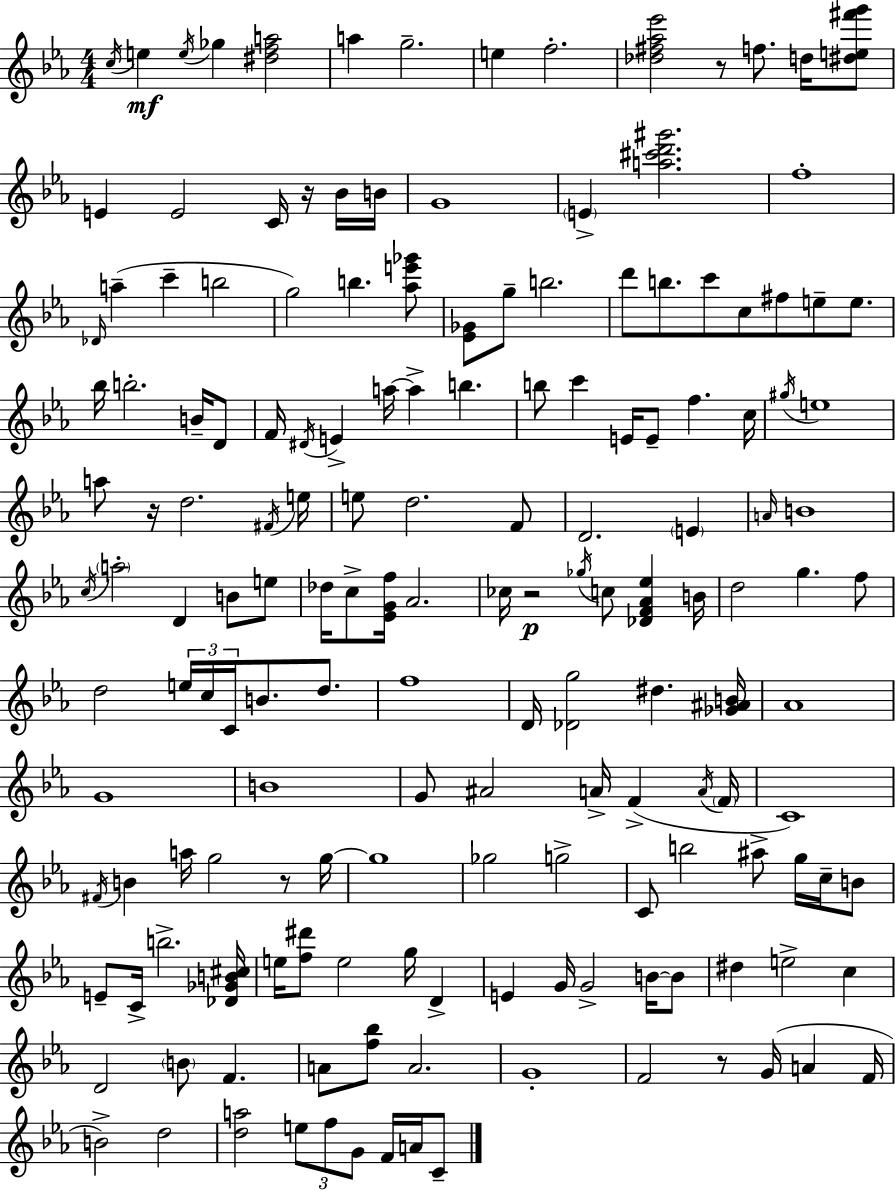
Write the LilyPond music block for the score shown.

{
  \clef treble
  \numericTimeSignature
  \time 4/4
  \key ees \major
  \acciaccatura { c''16 }\mf e''4 \acciaccatura { e''16 } ges''4 <dis'' f'' a''>2 | a''4 g''2.-- | e''4 f''2.-. | <des'' fis'' aes'' ees'''>2 r8 f''8. d''16 <dis'' e'' fis''' g'''>8 | \break e'4 e'2 c'16 r16 bes'16 b'16 | g'1 | \parenthesize e'4-> <a'' cis''' d''' gis'''>2. | f''1-. | \break \grace { des'16 }( a''4-- c'''4-- b''2 | g''2) b''4. <aes'' e''' ges'''>8 | <ees' ges'>8 g''8-- b''2. | d'''8 b''8. c'''8 c''8 fis''8 e''8-- e''8. | \break bes''16 b''2.-. b'16-- d'8 | f'16 \acciaccatura { dis'16 } e'4-> a''16~ a''4-> b''4. | b''8 c'''4 e'16 e'8-- f''4. c''16 | \acciaccatura { gis''16 } e''1 | \break a''8 r16 d''2. \acciaccatura { fis'16 } e''16 | e''8 d''2. f'8 | d'2. \parenthesize e'4 | \grace { a'16 } b'1 | \break \acciaccatura { c''16 } \parenthesize a''2-. d'4 b'8 e''8 | des''16 c''8-> <ees' g' f''>16 aes'2. | ces''16 r2\p \acciaccatura { ges''16 } c''8 <des' f' aes' ees''>4 b'16 | d''2 g''4. f''8 | \break d''2 \tuplet 3/2 { e''16 c''16 c'16 } b'8. d''8. | f''1 | d'16 <des' g''>2 dis''4. <ges' ais' b'>16 | aes'1 | \break g'1 | b'1 | g'8 ais'2 a'16-> f'4->( \acciaccatura { a'16 } \parenthesize f'16 | c'1) | \break \acciaccatura { fis'16 } b'4 a''16 g''2 r8 g''16~ | g''1 | ges''2 g''2-> | c'8 b''2 ais''8-> g''16 c''16-- b'8 | \break e'8-- c'16-> b''2.-> <des' ges' b' cis''>16 | e''16 <f'' dis'''>8 e''2 g''16 d'4-> | e'4 g'16 g'2-> b'16~ b'8 | dis''4 e''2-> c''4 | \break d'2 \parenthesize b'8 f'4. | a'8 <f'' bes''>8 a'2. | g'1-. | f'2 r8 g'16( a'4 f'16 | \break b'2->) d''2 | <d'' a''>2 \tuplet 3/2 { e''8 f''8 g'8 } f'16 a'16 c'8-- | \bar "|."
}